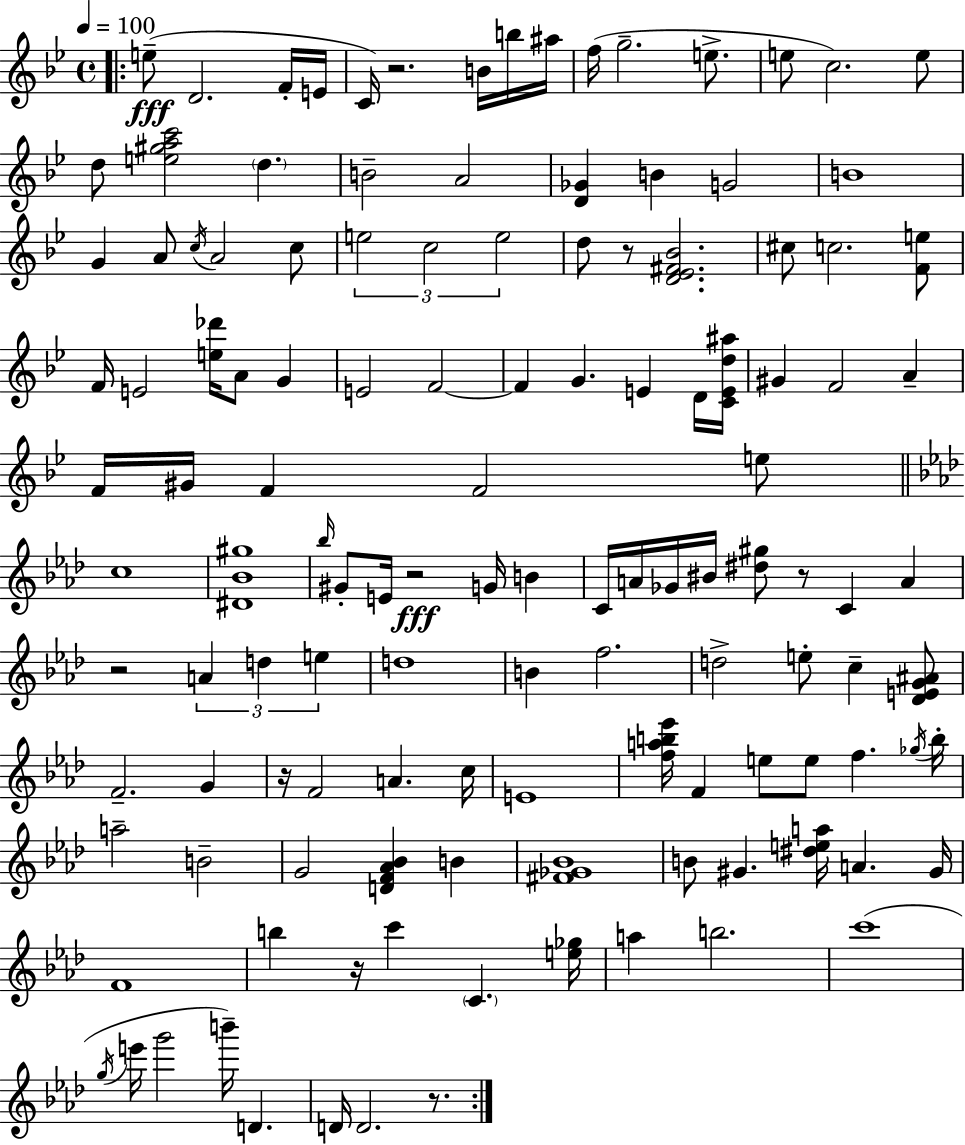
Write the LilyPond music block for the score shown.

{
  \clef treble
  \time 4/4
  \defaultTimeSignature
  \key bes \major
  \tempo 4 = 100
  \repeat volta 2 { \bar ".|:" e''8--(\fff d'2. f'16-. e'16 | c'16) r2. b'16 b''16 ais''16 | f''16( g''2.-- e''8.-> | e''8 c''2.) e''8 | \break d''8 <e'' gis'' a'' c'''>2 \parenthesize d''4. | b'2-- a'2 | <d' ges'>4 b'4 g'2 | b'1 | \break g'4 a'8 \acciaccatura { c''16 } a'2 c''8 | \tuplet 3/2 { e''2 c''2 e''2 } | d''8 r8 <d' ees' fis' bes'>2. | cis''8 c''2. <f' e''>8 | \break f'16 e'2 <e'' des'''>16 a'8 g'4 | e'2 f'2~ | f'4 g'4. e'4 d'16 <c' e' d'' ais''>16 | gis'4 f'2 a'4-- | \break f'16 gis'16 f'4 f'2 e''8 | \bar "||" \break \key f \minor c''1 | <dis' bes' gis''>1 | \grace { bes''16 } gis'8-. e'16 r2\fff g'16 b'4 | c'16 a'16 ges'16 bis'16 <dis'' gis''>8 r8 c'4 a'4 | \break r2 \tuplet 3/2 { a'4 d''4 e''4 } | d''1 | b'4 f''2. | d''2-> e''8-. c''4-- <des' e' g' ais'>8 | \break f'2.-- g'4 | r16 f'2 a'4. c''16 | e'1 | <f'' a'' b'' ees'''>16 f'4 e''8 e''8 f''4. \acciaccatura { ges''16 } b''16-. | \break a''2-- b'2-- | g'2 <d' f' aes' bes'>4 b'4 | <fis' ges' bes'>1 | b'8 gis'4. <dis'' e'' a''>16 a'4. gis'16 | \break f'1 | b''4 r16 c'''4 \parenthesize c'4. <e'' ges''>16 | a''4 b''2. | c'''1( | \break \acciaccatura { g''16 } e'''16 g'''2 b'''16--) d'4. | d'16 d'2. r8. | }
}